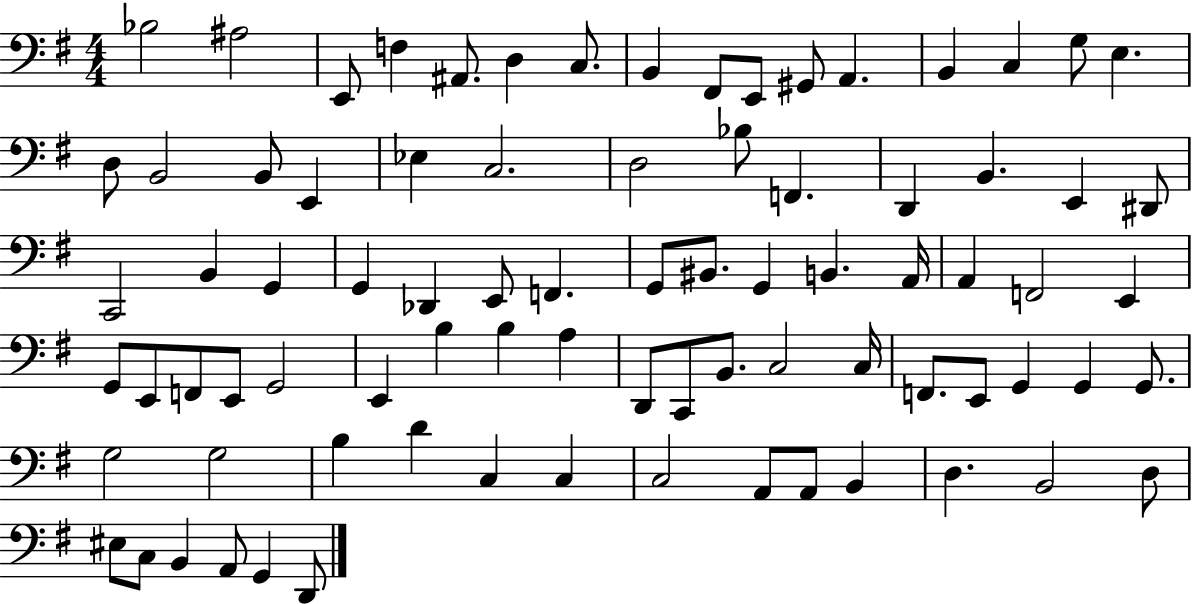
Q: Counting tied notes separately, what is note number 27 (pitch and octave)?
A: B2